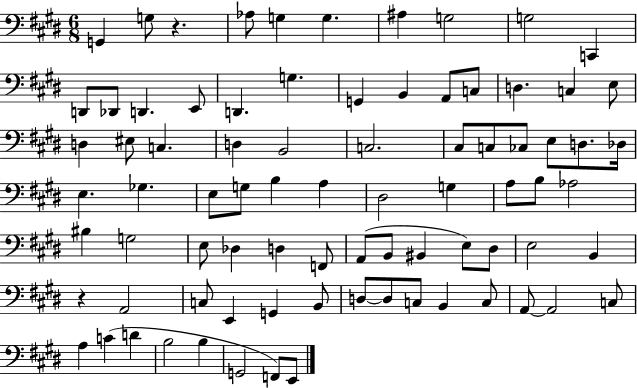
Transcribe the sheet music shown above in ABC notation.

X:1
T:
M:6/8
L:1/8
K:E clef=bass
=G,,2 =G, z3 | _A, =G,2 =G,3 | ^A,2 =G,4 | =G,4 =C,,2 |
=D,, _D,, =D,,3 E,, | =D,,3 =G,3 | =G,,2 B,,2 A,, =C, | =D,3 =C,2 E, |
=D,2 ^E, =C,3 | =D,2 B,,4 | =C,6 | C, =C, _C, E, =D,3/2 _D,/2 |
E,3 _G,3 | E, =G, B,2 A,2 | D,4 =G,2 | A, B, _A,4 |
^B,2 =G,4 | E, _D,2 =D,2 =F,, | (A,, B,, ^B,,2 E,) D, | E,4 B,,2 |
z2 A,,4 | =C, E,,2 =G,,2 B,, | =D,- =D, =C, B,,2 =C, | A,,- A,,4 =C, |
A,2 (=C2 =D2 | B,4 B,2 | =G,,4 =F,,) E,, |]